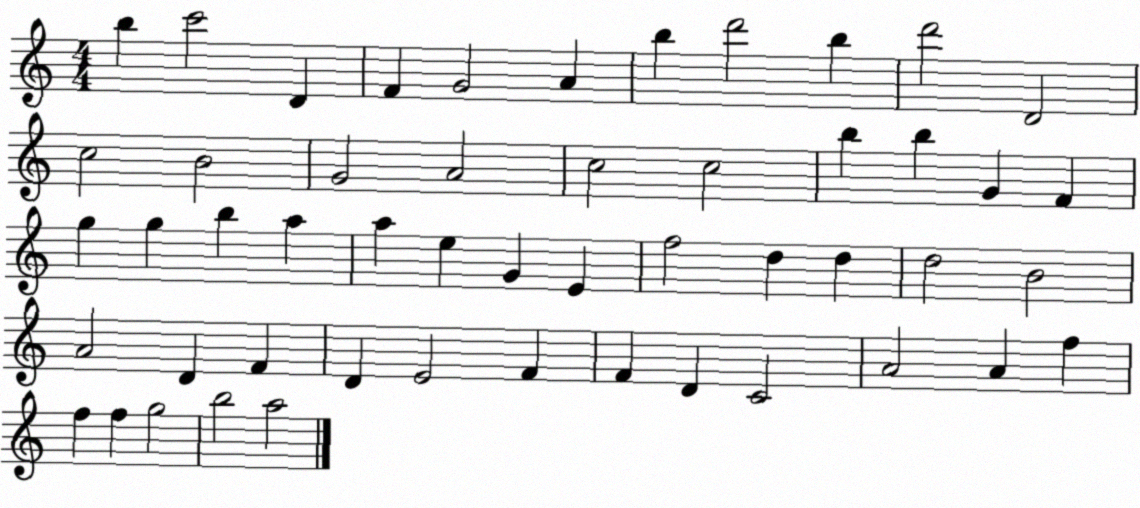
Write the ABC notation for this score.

X:1
T:
M:4/4
L:1/8
K:C
b2 c'4 D2 | F2 G4 A2 | b2 d'4 b2 | d'4 D4 |
c4 B4 | G4 A4 | c4 c4 | b2 b2 G2 F2 |
g2 g2 b2 a2 | a2 e2 G2 E2 | f4 d2 d2 | d4 B4 |
A4 D2 F2 | D2 E4 F2 | F2 D2 C4 | A4 A2 f2 |
f2 f2 g4 | b4 a4 |]